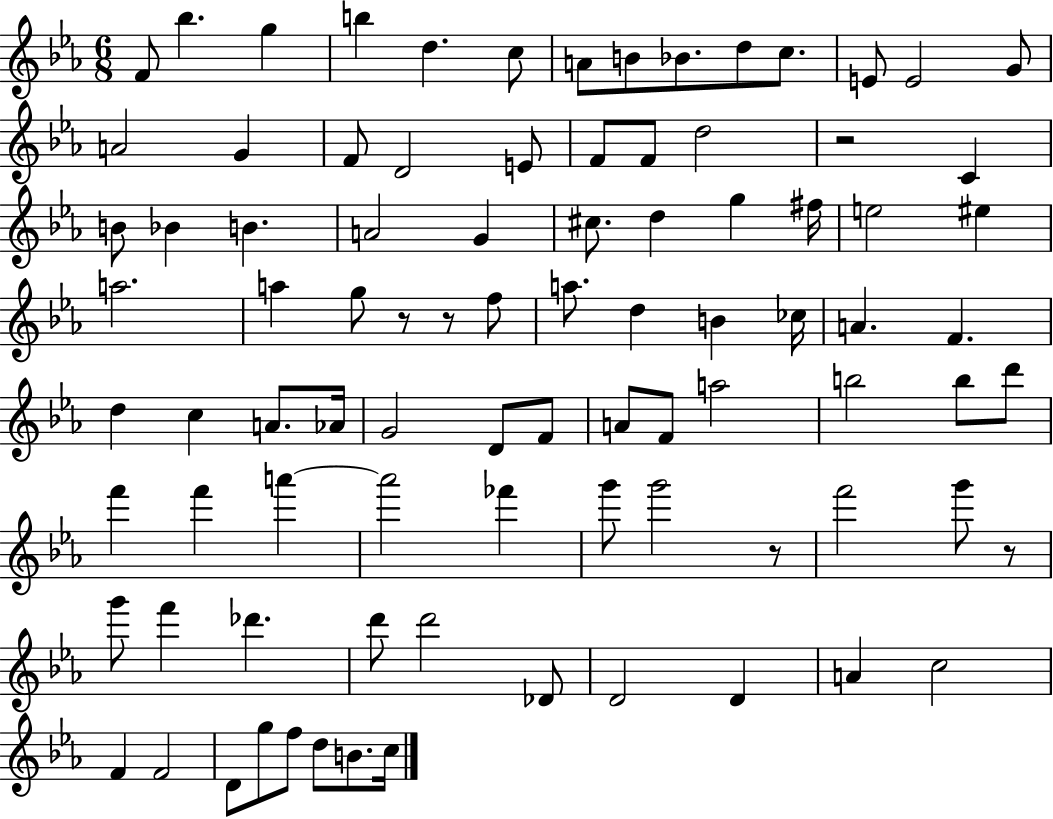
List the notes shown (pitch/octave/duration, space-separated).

F4/e Bb5/q. G5/q B5/q D5/q. C5/e A4/e B4/e Bb4/e. D5/e C5/e. E4/e E4/h G4/e A4/h G4/q F4/e D4/h E4/e F4/e F4/e D5/h R/h C4/q B4/e Bb4/q B4/q. A4/h G4/q C#5/e. D5/q G5/q F#5/s E5/h E#5/q A5/h. A5/q G5/e R/e R/e F5/e A5/e. D5/q B4/q Cb5/s A4/q. F4/q. D5/q C5/q A4/e. Ab4/s G4/h D4/e F4/e A4/e F4/e A5/h B5/h B5/e D6/e F6/q F6/q A6/q A6/h Fb6/q G6/e G6/h R/e F6/h G6/e R/e G6/e F6/q Db6/q. D6/e D6/h Db4/e D4/h D4/q A4/q C5/h F4/q F4/h D4/e G5/e F5/e D5/e B4/e. C5/s